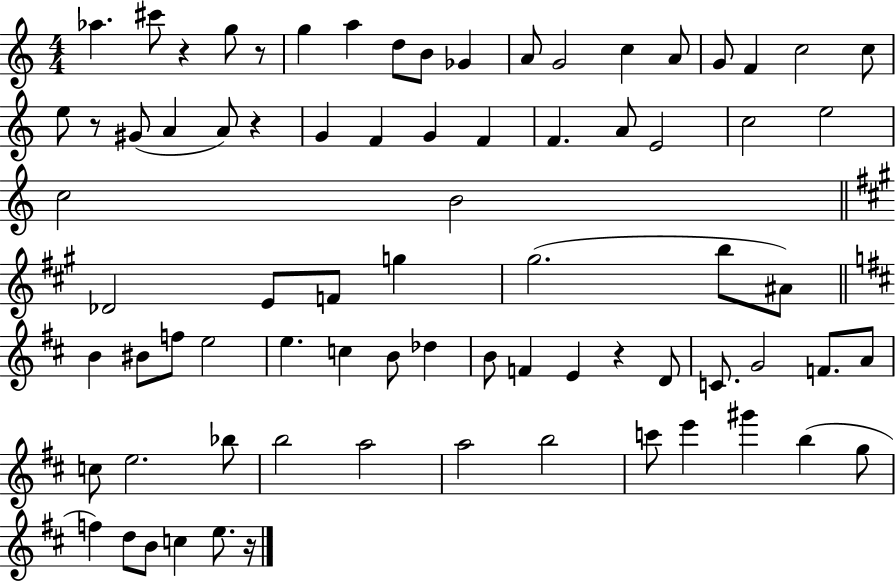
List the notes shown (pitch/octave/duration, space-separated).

Ab5/q. C#6/e R/q G5/e R/e G5/q A5/q D5/e B4/e Gb4/q A4/e G4/h C5/q A4/e G4/e F4/q C5/h C5/e E5/e R/e G#4/e A4/q A4/e R/q G4/q F4/q G4/q F4/q F4/q. A4/e E4/h C5/h E5/h C5/h B4/h Db4/h E4/e F4/e G5/q G#5/h. B5/e A#4/e B4/q B#4/e F5/e E5/h E5/q. C5/q B4/e Db5/q B4/e F4/q E4/q R/q D4/e C4/e. G4/h F4/e. A4/e C5/e E5/h. Bb5/e B5/h A5/h A5/h B5/h C6/e E6/q G#6/q B5/q G5/e F5/q D5/e B4/e C5/q E5/e. R/s